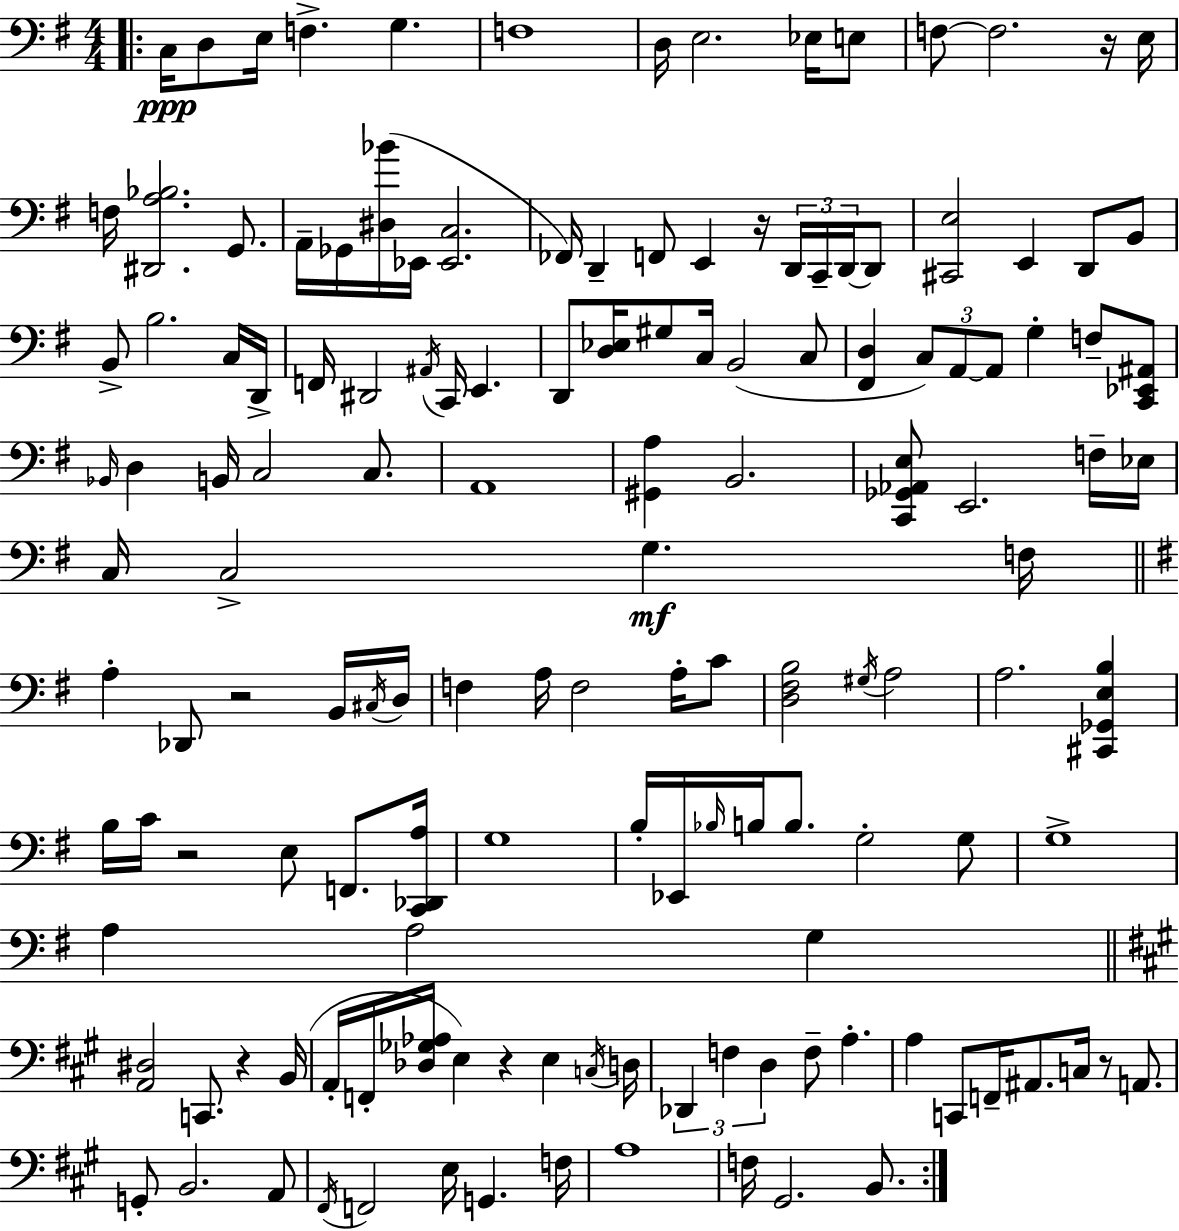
X:1
T:
M:4/4
L:1/8
K:Em clef=bass
|: !ppp!C,/2 D, E,/2 !accent!=F,3 G,3 | =F,8 | D,/2 E,6 _E,/2 =E, | =F,- =F,6 z/2 E,/2 |
=F,/2 [^D,,A,_B,]6 G,,3/2 | !tenuto!A,,/2 _G,,/2 ([^D,_B]/2 _E,,/2 [_E,,C,]6 | _F,,/2) !tenuto!D,,2 =F,, E,,2 z/2 (3D,,/2 !tenuto!C,,/2 D,,/2- D,, | [^C,,E,]4 E,,2 D,, B,, |
!accent!B,, B,6 C,/2 !accent!D,,/2 | =F,,/2 ^D,,4 {/^A,,/2} C,,/2 E,,3 | D,, [D,_E,]/2 ^G, C,/2 (B,,4 C, | [F,,D,]2 (3C,) A,,- A,, .G,2 !tenuto!=F, [C,,_E,,^A,,] |
{_B,,/2} D,2 =B,,/2 C,4 C,3/2 | A,,8 | [^G,,A,]2 B,,6 | [C,,_G,,_A,,E,] E,,6 !tenuto!=F,/2 _E,/2 |
C,/2 !accent!C,4 !mf!G,3 =F,/2 ||
K:G clef=bass
.A,2 _D,, z4 B,,/2 {/^C,/2} =D,/2 | =F,2 A,/2 =F,4 .A,/2 C | [D,F,B,]4 {/^G,/2} A,4 | A,6 [^C,,_G,,E,B,]2 |
B,/2 C/2 z4 E, =F,,3/2 [C,,_D,,A,]/2 | G,8 | .B,/2 _E,,/2 {_B,/2} =B,/2 =B,3/2 .G,4 G, | !accent!G,8 |
A,2 A,4 G,2 ||
K:A clef=bass
[A,,^D,]4 =C,,3/2 z2 (B,,/2 | .A,,/2 .=F,,/2 [_D,_G,_A,]/2 E,2) z2 E,2 {/=C,/2} =D,/2 | (3_D,,2 =F,2 =D,2 !tenuto!=F, .A,3 | A,2 =C,, !tenuto!=F,,/2 ^A,,3/2 =C,/2 z =A,,3/2 |
.=G,, B,,6 A,, | {/F,,/2} =F,,4 E,/2 =G,,3 =F,/2 | A,8 | =F,/2 G,,6 B,,3/2 :|